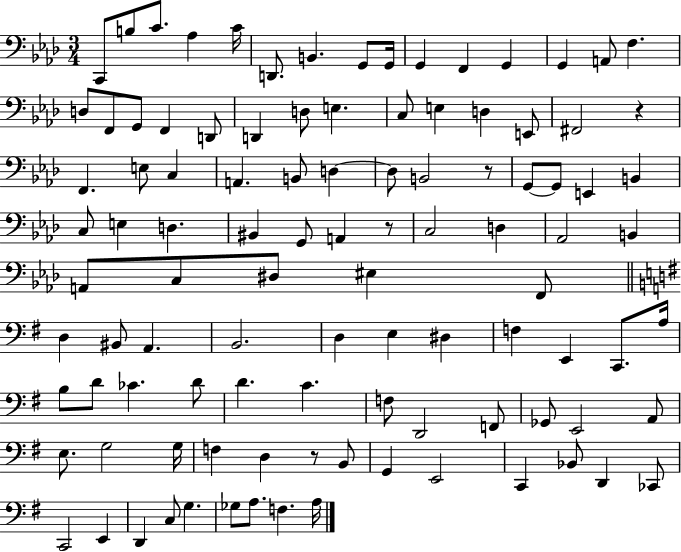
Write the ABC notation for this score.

X:1
T:
M:3/4
L:1/8
K:Ab clef=bass
C,, =B, C3/2 A,2 C/2 | =D,,3/2 =B,,3 G,, G,,/2 | G,,2 F,,2 G,,2 | G,,2 =A,, F,3 |
=D, F,, G,, F,,2 =D,, | =D,,2 =D, =E,3 | C, =E,2 =D,2 =E,, | ^F,,4 z2 |
F,,3 =E, C,2 | =A,,3 =B,, =D,2- | =D, =B,,4 z | G,,- G,, =E,,2 =B,,2 |
C, =E,2 =D,3 | ^B,,2 G,, =A,,2 z | C,4 =D,2 | A,,4 =B,,2 |
=A,, C, ^D, ^E,2 F,, ||
K:G clef=bass
D,2 ^B,, A,,3 | B,,6 | D,2 E,2 ^D,2 | =F,2 E,,2 C,,3/2 A,/2 |
B, D _C3 D | D3 C3 | =F, D,,4 =F,, | _G,, E,,4 A,, |
E,3/2 G,4 G,/2 | =F,2 D,2 z B,, | G,,2 E,,4 | C,,2 _B,, D,,2 _C,, |
C,,4 E,,2 | D,,2 C, G,3 | _G, A,3/2 =F,3 A,/2 |]